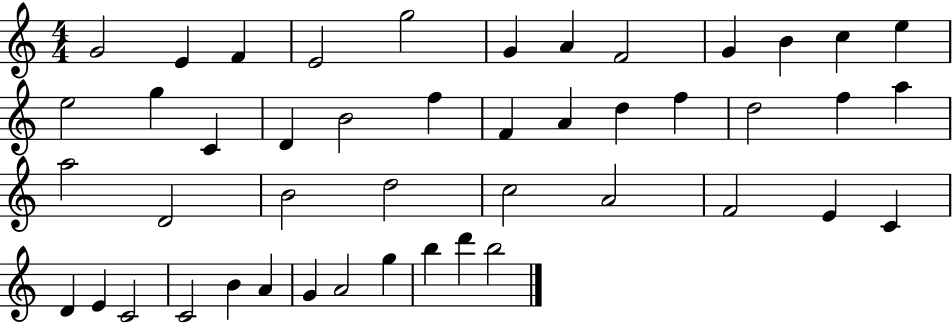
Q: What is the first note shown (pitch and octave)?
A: G4